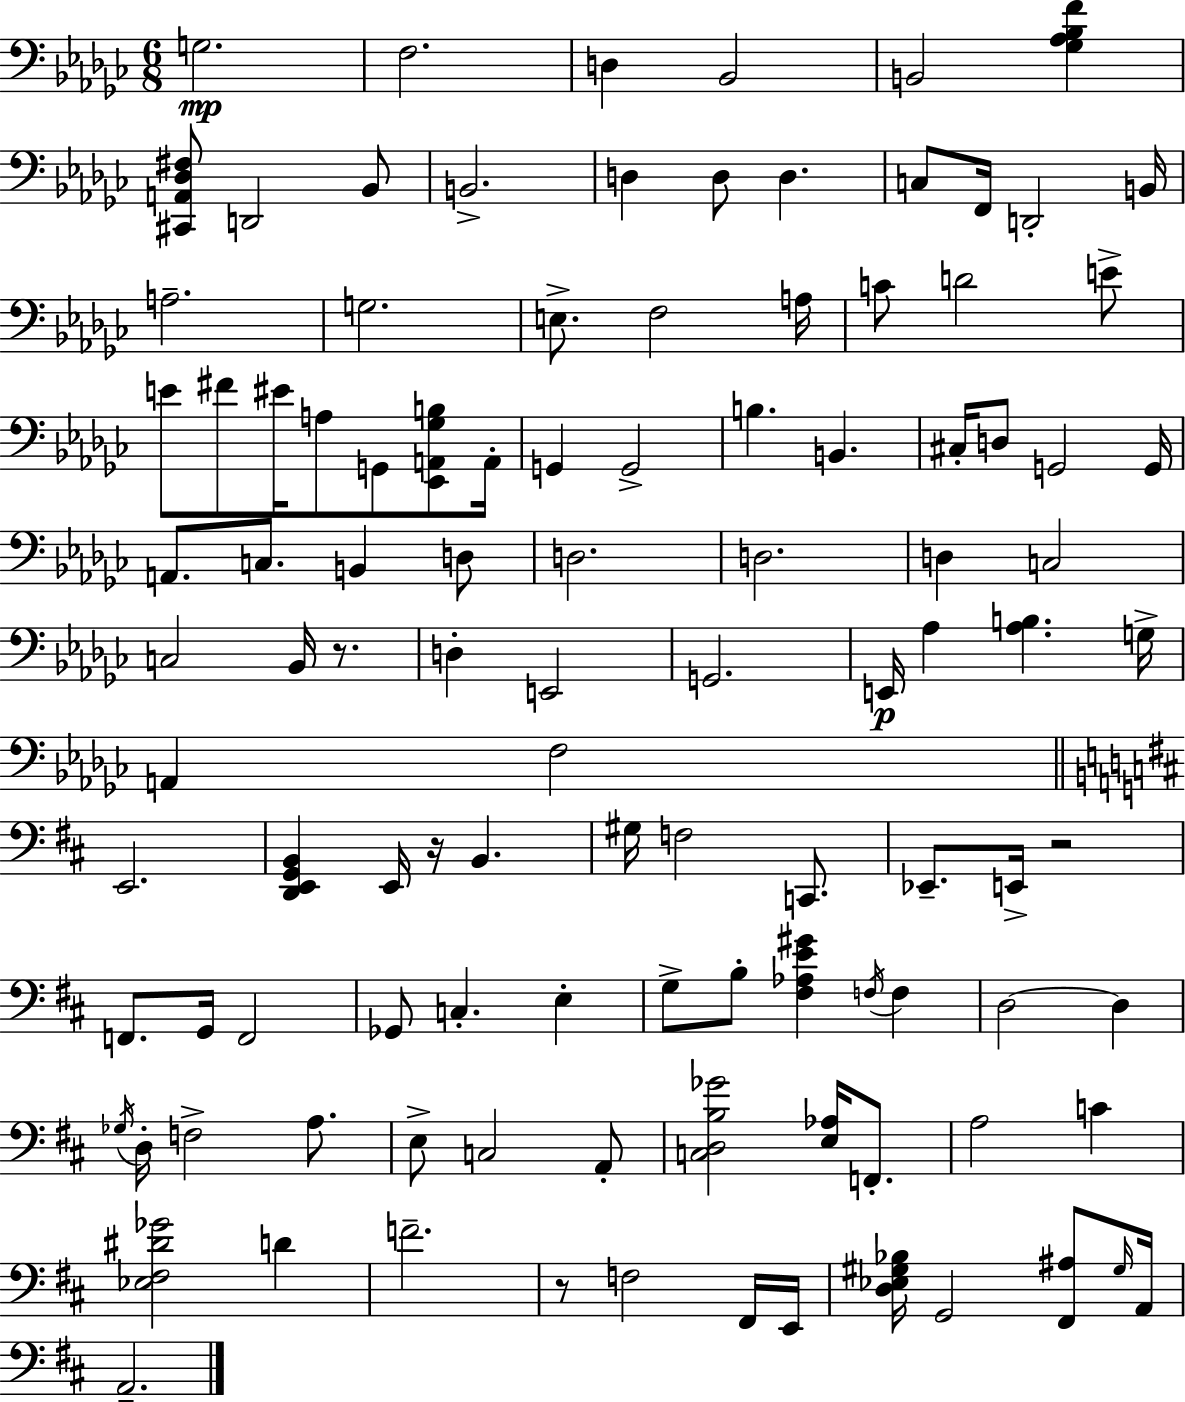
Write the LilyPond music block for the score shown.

{
  \clef bass
  \numericTimeSignature
  \time 6/8
  \key ees \minor
  g2.\mp | f2. | d4 bes,2 | b,2 <ges aes bes f'>4 | \break <cis, a, des fis>8 d,2 bes,8 | b,2.-> | d4 d8 d4. | c8 f,16 d,2-. b,16 | \break a2.-- | g2. | e8.-> f2 a16 | c'8 d'2 e'8-> | \break e'8 fis'8 eis'16 a8 g,8 <ees, a, ges b>8 a,16-. | g,4 g,2-> | b4. b,4. | cis16-. d8 g,2 g,16 | \break a,8. c8. b,4 d8 | d2. | d2. | d4 c2 | \break c2 bes,16 r8. | d4-. e,2 | g,2. | e,16\p aes4 <aes b>4. g16-> | \break a,4 f2 | \bar "||" \break \key d \major e,2. | <d, e, g, b,>4 e,16 r16 b,4. | gis16 f2 c,8. | ees,8.-- e,16-> r2 | \break f,8. g,16 f,2 | ges,8 c4.-. e4-. | g8-> b8-. <fis aes e' gis'>4 \acciaccatura { f16 } f4 | d2~ d4 | \break \acciaccatura { ges16 } d16-. f2-> a8. | e8-> c2 a,8-. | <c d b ges'>2 <e aes>16 f,8.-. | a2 c'4 | \break <ees fis dis' ges'>2 d'4 | f'2.-- | r8 f2 fis,16 e,16 | <d ees gis bes>16 g,2 <fis, ais>8 \grace { gis16 } a,16 | \break a,2.-- | \bar "|."
}